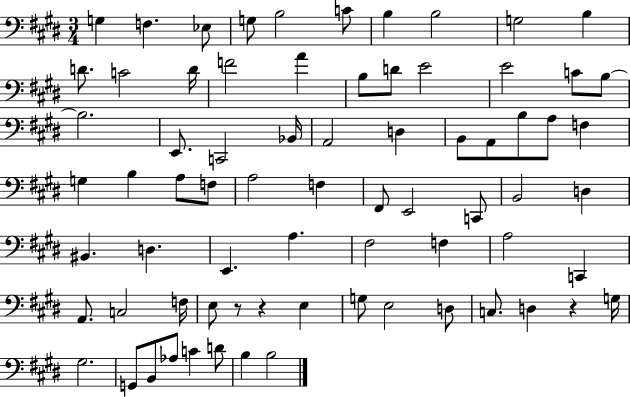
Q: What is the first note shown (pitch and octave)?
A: G3